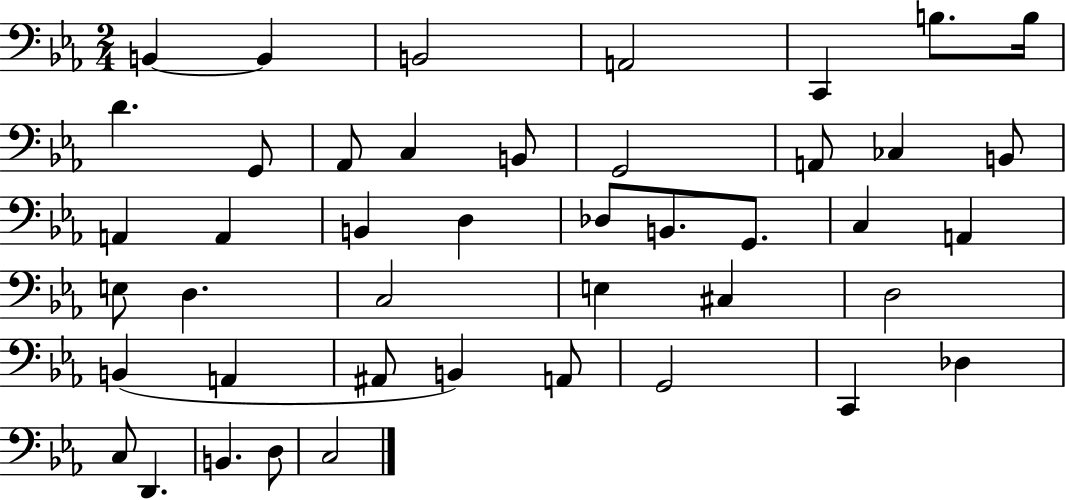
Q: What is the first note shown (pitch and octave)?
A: B2